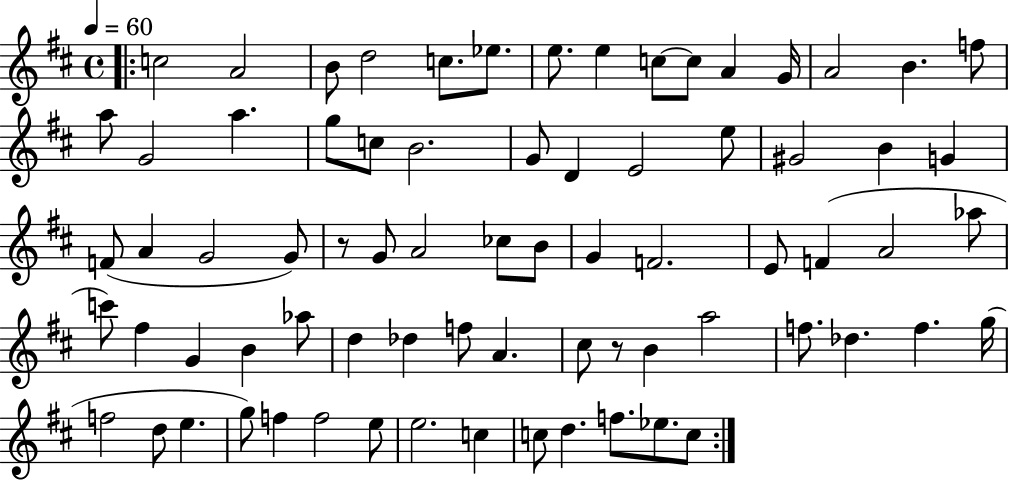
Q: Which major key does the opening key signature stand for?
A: D major